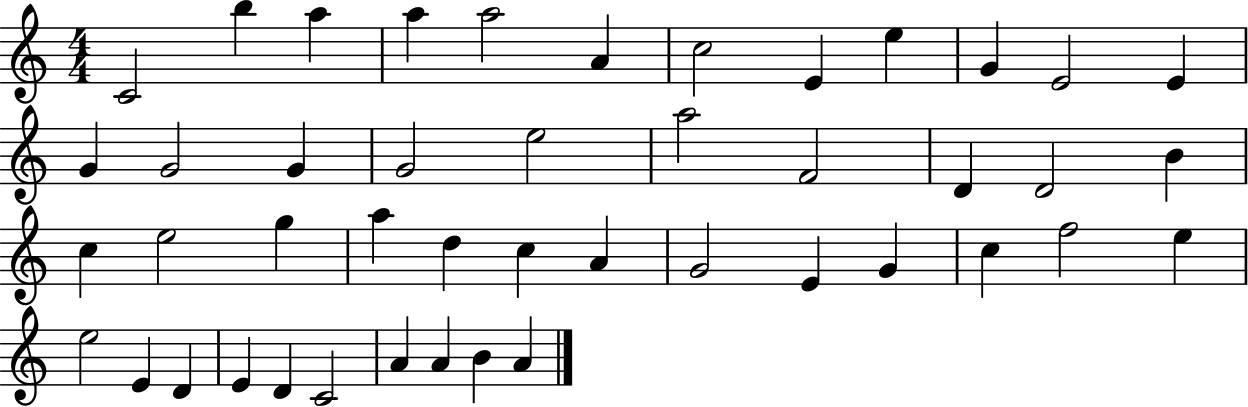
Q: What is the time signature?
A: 4/4